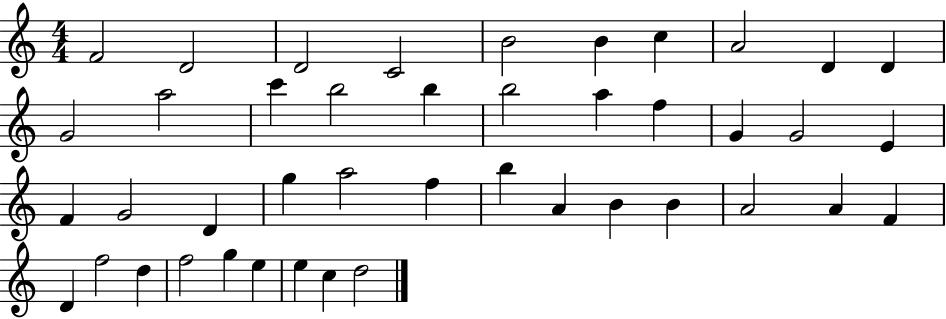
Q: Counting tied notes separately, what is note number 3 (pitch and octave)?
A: D4